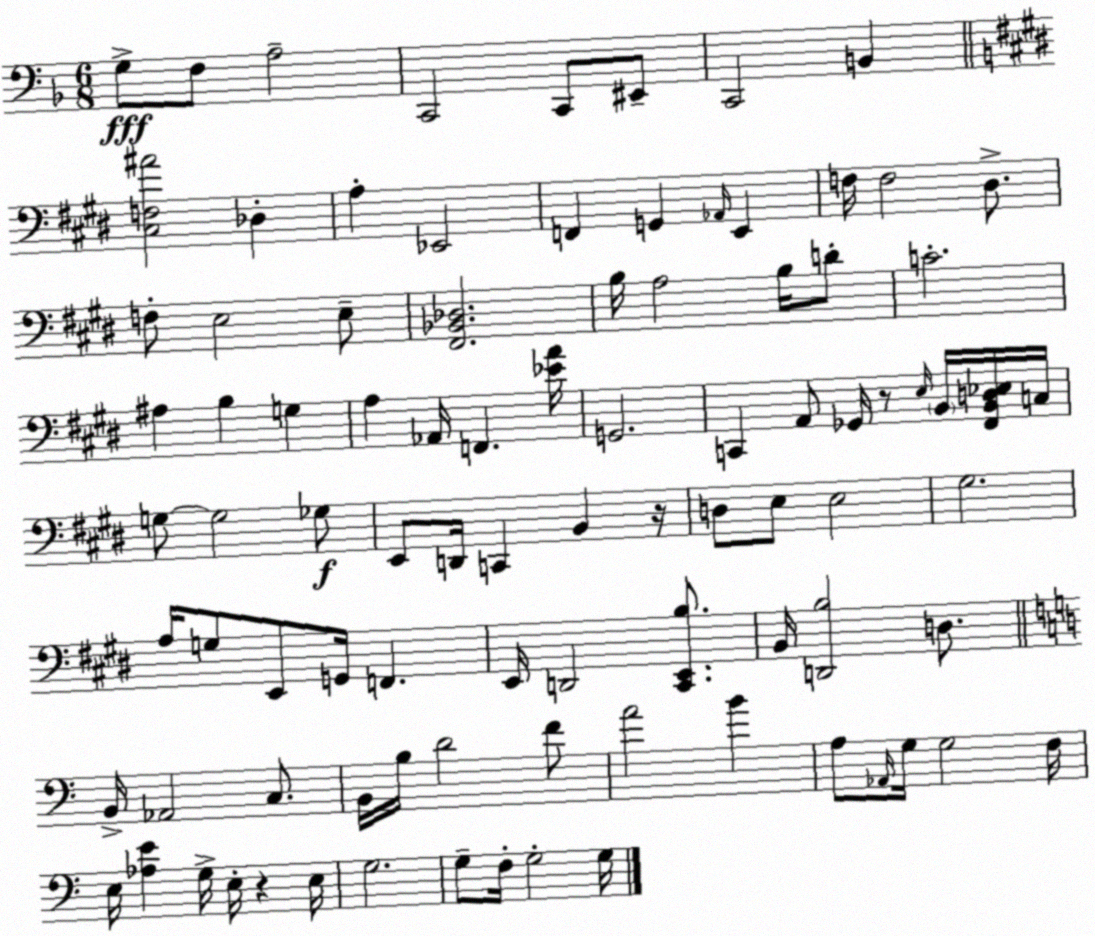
X:1
T:
M:6/8
L:1/8
K:F clef=bass
!fff!!accent!G, F, !tenuto!A,4 | C,,4 C,, !tenuto!^E,, | C,,4 =B,,2 ||
K:E clef=bass
[C,=F,^A]4 ._D,2 | .A,2 _E,,4 | =F,,2 =G,,2 {_A,,/2} E,,2 | =F,/2 =F,4 !accent!D,3/2 |
.=F, E,4 !tenuto!E, | [F,,_B,,_D,]6 | B,/2 A,4 B,/2 .=D | .=C6 |
^A,2 B,2 =G,2 | A,2 _A,,/2 =F,,3 [_E=A]/2 | =G,,6 | =C,,2 A,, _G,,/2 z {E,/2} B,,/2 [F,,B,,=D,_E,]/2 =C,/2 |
=G,- =G,4 !f!_G, | E,, =D,,/2 =C,,2 B,,2 z/2 | =D, E, E,4 | G,6 |
A,/2 =G, E,, =G,,/2 =F,,3 | E,,/2 =D,,4 [C,,E,,B,]3/2 | B,,/2 [=D,,B,]4 =D,3/2 ||
K:C clef=bass
!accent!B,,/2 _A,,4 C,3/2 | B,,/2 B,/2 D4 F | A4 B2 | A, {_A,,/2} G,/2 G,4 F,/2 |
E,/2 [_A,E]2 !accent!G,/2 .E,/2 z2 E,/2 | G,6 | !tenuto!G, .F,/2 .G,4 G,/2 |]